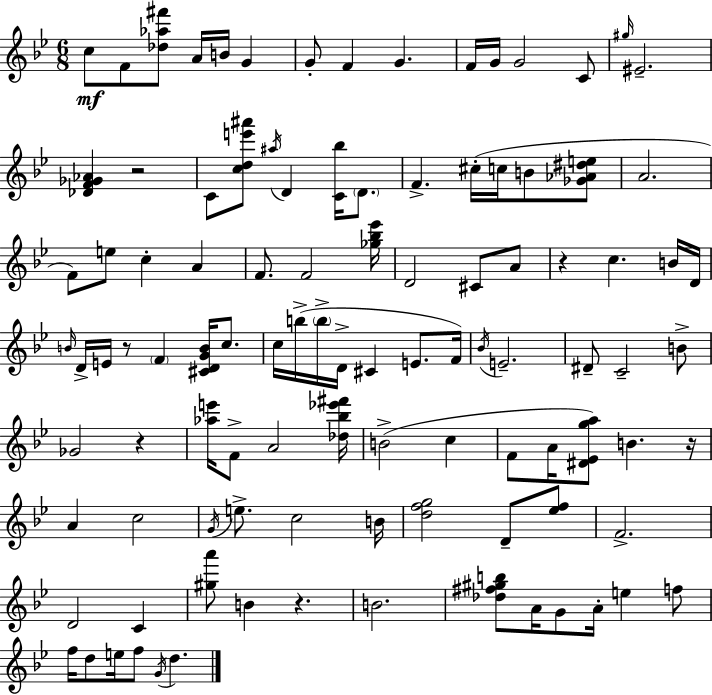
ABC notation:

X:1
T:
M:6/8
L:1/8
K:Gm
!mf!c F [_d_a^f'] =A/2 =B/2 G2 | .G F2 G3 | F/2 G/2 G4 C | {^g/2} !tenuto!^E6 |
[_DF_G_A]2 z4 | C [cd=e'^a'] {/^a/2} D2 [Cb]/2 D3/2 | !accent!F3 (.^c/2 =c/2 =B [_G_A^d=e] | A6 |
F) =e .c2 A2 | F3/2 F4 [_gbe']/2 | D4 ^C A | z2 c3 =B/2 D/2 |
{=B/2} !accent!D/2 =E/2 z F2 [^CDG=B]/2 =c3/2 | c/2 (!accent!=b/2 !accent!=b/2 !accent!D/2 ^C2 =E3/2 F/2) | {/B/2} !tenuto!=E6 | !tenuto!^D !tenuto!C4 !accent!=B |
_G4 z2 | [_a=e']/2 !accent!F =A4 [_db_e'^f']/2 | (!accent!=B4 c2 | F A/2 [^DEga]) =B3 z/2 |
A2 c4 | {/G/2} !accent!=e3/2 c4 =B/2 | [dfg]4 !tenuto!D [ef] | !accent!F6 |
D4 C2 | [^ga'] =B2 z3 | =B6 | [_d^f^g=b] A/2 =G .A/2 =e2 =f |
f/2 d =e/2 f {/G/2} d3 |]